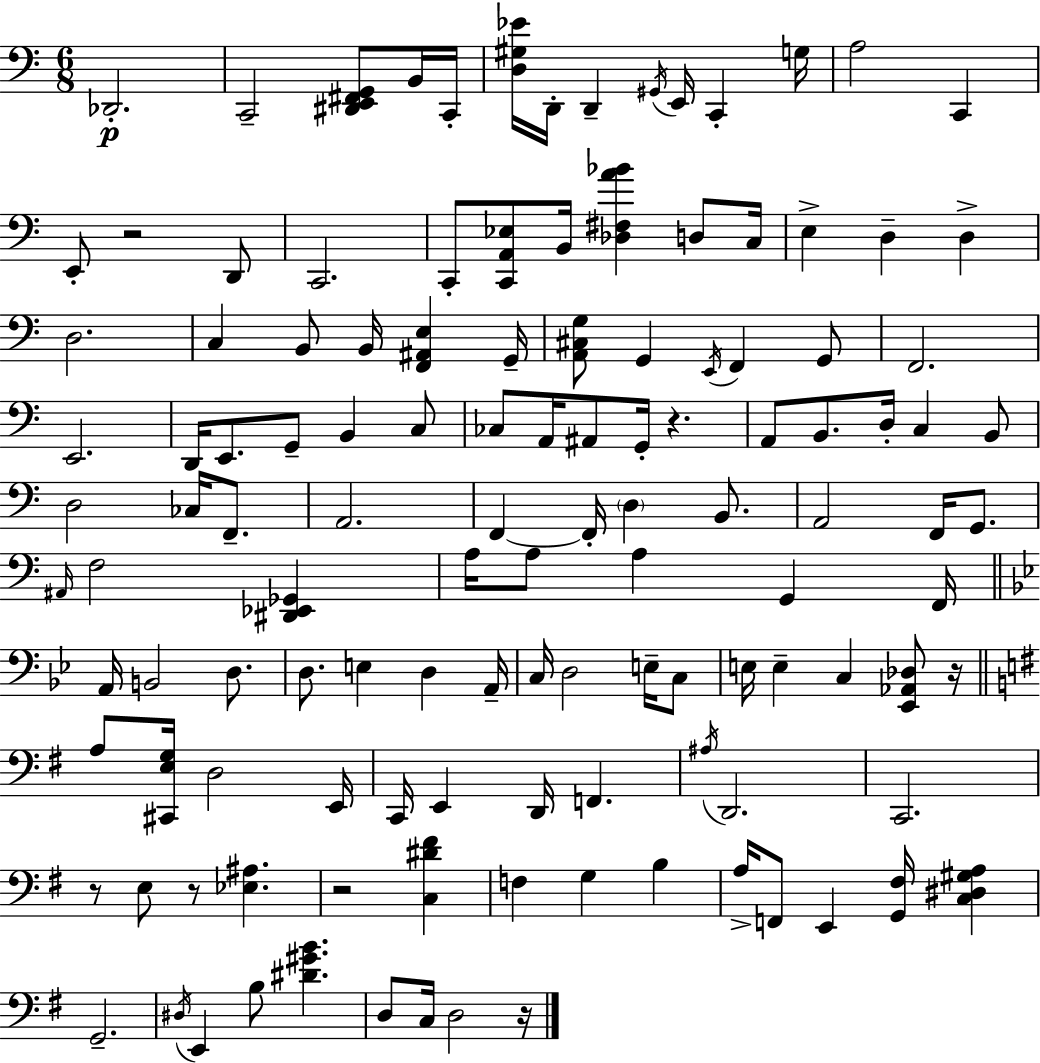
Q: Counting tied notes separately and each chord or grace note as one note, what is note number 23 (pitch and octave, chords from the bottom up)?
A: C3